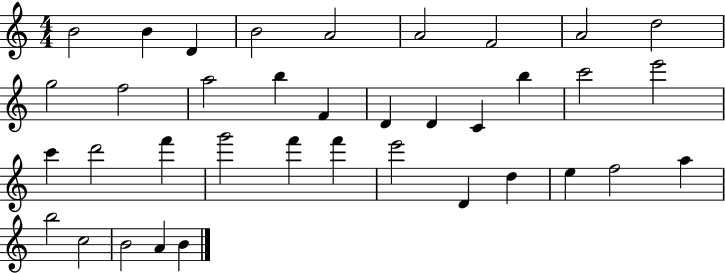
B4/h B4/q D4/q B4/h A4/h A4/h F4/h A4/h D5/h G5/h F5/h A5/h B5/q F4/q D4/q D4/q C4/q B5/q C6/h E6/h C6/q D6/h F6/q G6/h F6/q F6/q E6/h D4/q D5/q E5/q F5/h A5/q B5/h C5/h B4/h A4/q B4/q